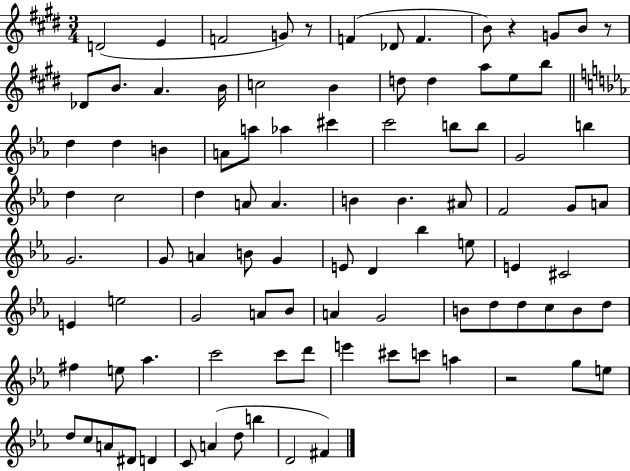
X:1
T:
M:3/4
L:1/8
K:E
(=D4 E2 | =F4 =G) z | (=F2 _D =F3 | B) z2 =G B z |
_D B3/2 A3 B/2 | =c4 B2 | =d =d2 a e b ||
K:Eb
d2 d2 =B2 | =A =a _a2 ^c'2 | c'4 =b =b | G4 =b2 |
d2 c4 | d2 =A =A3 | =B2 =B3 ^A | F4 G =A |
G6 | G =A2 =B G2 | =E D2 b2 =e | =E2 ^C4 |
=E2 =e4 | G4 =A B | =A2 G4 | =B d d c =B d |
^f2 =e a3 | c'4 c' d' | =e'2 ^c' =c' =a2 | z4 g =e |
d c =A ^D =D2 | C (=A2 d =b2 | D4 ^F2) |]